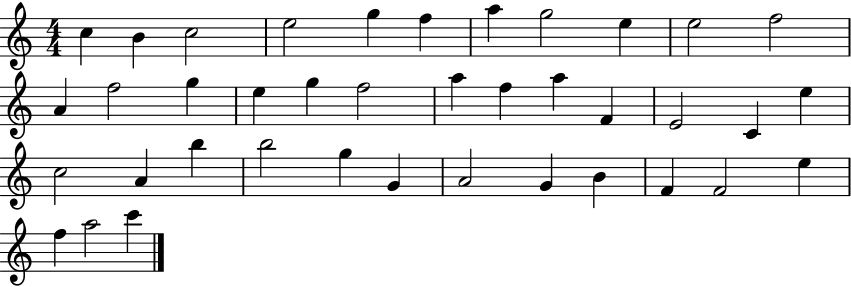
C5/q B4/q C5/h E5/h G5/q F5/q A5/q G5/h E5/q E5/h F5/h A4/q F5/h G5/q E5/q G5/q F5/h A5/q F5/q A5/q F4/q E4/h C4/q E5/q C5/h A4/q B5/q B5/h G5/q G4/q A4/h G4/q B4/q F4/q F4/h E5/q F5/q A5/h C6/q